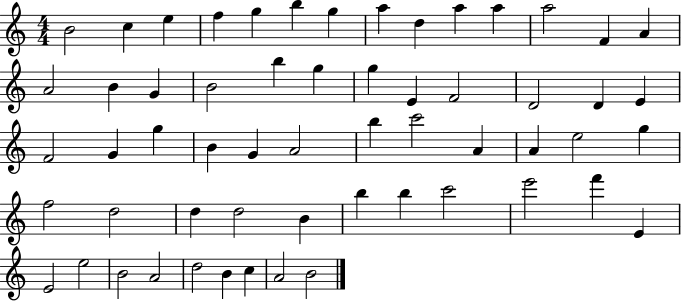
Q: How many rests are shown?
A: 0